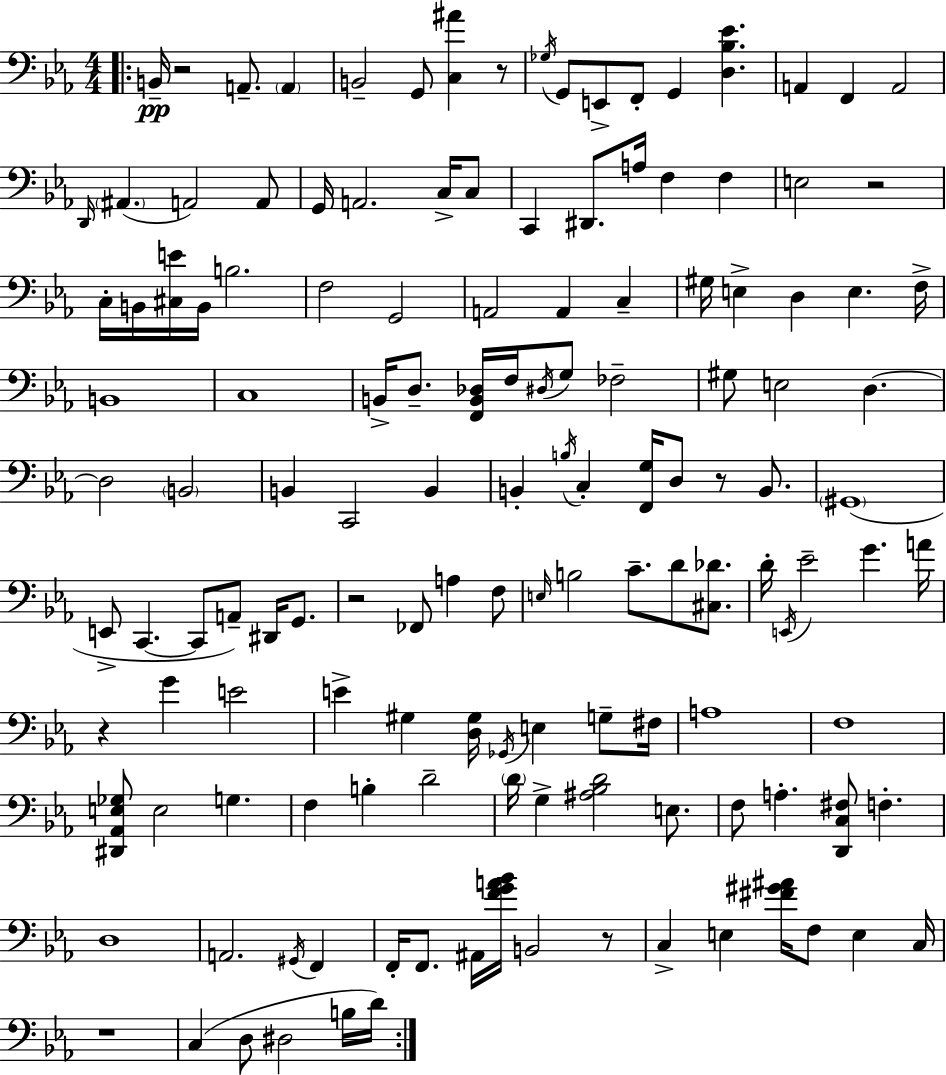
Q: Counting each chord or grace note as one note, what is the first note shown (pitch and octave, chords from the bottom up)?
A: B2